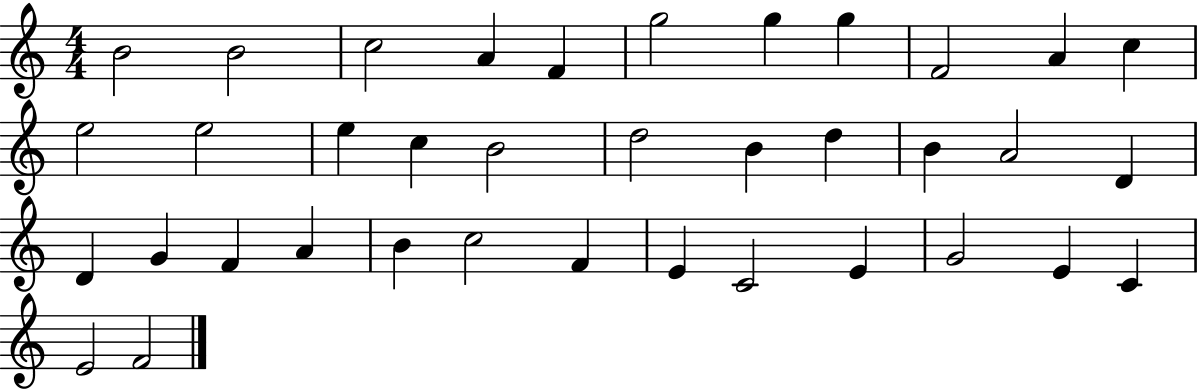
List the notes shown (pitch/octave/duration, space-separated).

B4/h B4/h C5/h A4/q F4/q G5/h G5/q G5/q F4/h A4/q C5/q E5/h E5/h E5/q C5/q B4/h D5/h B4/q D5/q B4/q A4/h D4/q D4/q G4/q F4/q A4/q B4/q C5/h F4/q E4/q C4/h E4/q G4/h E4/q C4/q E4/h F4/h